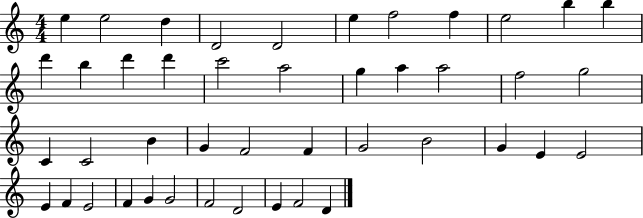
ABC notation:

X:1
T:
M:4/4
L:1/8
K:C
e2 e4 d2 | D4 D4 | e2 f4 f2 | e4 b2 b2 |
d'2 b2 d'2 d'2 | c'4 a4 | g2 a2 a4 | f4 g4 |
C2 C4 B2 | G2 F4 F2 | G4 B4 | G2 E2 E4 |
E2 F2 E4 | F2 G2 G4 | F4 D4 | E2 F4 D2 |]